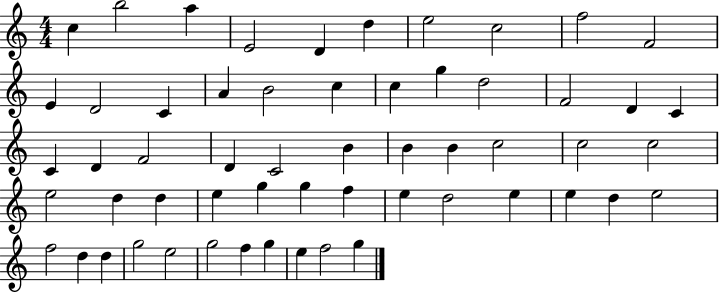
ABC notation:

X:1
T:
M:4/4
L:1/8
K:C
c2 b4 a2 | E4 D2 d2 | e4 c4 | f4 F4 |
E2 D4 C2 | A2 B4 c2 | c2 g2 d4 | F4 D2 C2 |
C2 D2 F4 | D2 C4 B2 | B2 B2 c4 | c4 c4 |
e4 d2 d2 | e2 g2 g2 f2 | e2 d4 e2 | e2 d2 e4 |
f4 d2 d2 | g4 e4 | g4 f2 g2 | e2 f4 g2 |]